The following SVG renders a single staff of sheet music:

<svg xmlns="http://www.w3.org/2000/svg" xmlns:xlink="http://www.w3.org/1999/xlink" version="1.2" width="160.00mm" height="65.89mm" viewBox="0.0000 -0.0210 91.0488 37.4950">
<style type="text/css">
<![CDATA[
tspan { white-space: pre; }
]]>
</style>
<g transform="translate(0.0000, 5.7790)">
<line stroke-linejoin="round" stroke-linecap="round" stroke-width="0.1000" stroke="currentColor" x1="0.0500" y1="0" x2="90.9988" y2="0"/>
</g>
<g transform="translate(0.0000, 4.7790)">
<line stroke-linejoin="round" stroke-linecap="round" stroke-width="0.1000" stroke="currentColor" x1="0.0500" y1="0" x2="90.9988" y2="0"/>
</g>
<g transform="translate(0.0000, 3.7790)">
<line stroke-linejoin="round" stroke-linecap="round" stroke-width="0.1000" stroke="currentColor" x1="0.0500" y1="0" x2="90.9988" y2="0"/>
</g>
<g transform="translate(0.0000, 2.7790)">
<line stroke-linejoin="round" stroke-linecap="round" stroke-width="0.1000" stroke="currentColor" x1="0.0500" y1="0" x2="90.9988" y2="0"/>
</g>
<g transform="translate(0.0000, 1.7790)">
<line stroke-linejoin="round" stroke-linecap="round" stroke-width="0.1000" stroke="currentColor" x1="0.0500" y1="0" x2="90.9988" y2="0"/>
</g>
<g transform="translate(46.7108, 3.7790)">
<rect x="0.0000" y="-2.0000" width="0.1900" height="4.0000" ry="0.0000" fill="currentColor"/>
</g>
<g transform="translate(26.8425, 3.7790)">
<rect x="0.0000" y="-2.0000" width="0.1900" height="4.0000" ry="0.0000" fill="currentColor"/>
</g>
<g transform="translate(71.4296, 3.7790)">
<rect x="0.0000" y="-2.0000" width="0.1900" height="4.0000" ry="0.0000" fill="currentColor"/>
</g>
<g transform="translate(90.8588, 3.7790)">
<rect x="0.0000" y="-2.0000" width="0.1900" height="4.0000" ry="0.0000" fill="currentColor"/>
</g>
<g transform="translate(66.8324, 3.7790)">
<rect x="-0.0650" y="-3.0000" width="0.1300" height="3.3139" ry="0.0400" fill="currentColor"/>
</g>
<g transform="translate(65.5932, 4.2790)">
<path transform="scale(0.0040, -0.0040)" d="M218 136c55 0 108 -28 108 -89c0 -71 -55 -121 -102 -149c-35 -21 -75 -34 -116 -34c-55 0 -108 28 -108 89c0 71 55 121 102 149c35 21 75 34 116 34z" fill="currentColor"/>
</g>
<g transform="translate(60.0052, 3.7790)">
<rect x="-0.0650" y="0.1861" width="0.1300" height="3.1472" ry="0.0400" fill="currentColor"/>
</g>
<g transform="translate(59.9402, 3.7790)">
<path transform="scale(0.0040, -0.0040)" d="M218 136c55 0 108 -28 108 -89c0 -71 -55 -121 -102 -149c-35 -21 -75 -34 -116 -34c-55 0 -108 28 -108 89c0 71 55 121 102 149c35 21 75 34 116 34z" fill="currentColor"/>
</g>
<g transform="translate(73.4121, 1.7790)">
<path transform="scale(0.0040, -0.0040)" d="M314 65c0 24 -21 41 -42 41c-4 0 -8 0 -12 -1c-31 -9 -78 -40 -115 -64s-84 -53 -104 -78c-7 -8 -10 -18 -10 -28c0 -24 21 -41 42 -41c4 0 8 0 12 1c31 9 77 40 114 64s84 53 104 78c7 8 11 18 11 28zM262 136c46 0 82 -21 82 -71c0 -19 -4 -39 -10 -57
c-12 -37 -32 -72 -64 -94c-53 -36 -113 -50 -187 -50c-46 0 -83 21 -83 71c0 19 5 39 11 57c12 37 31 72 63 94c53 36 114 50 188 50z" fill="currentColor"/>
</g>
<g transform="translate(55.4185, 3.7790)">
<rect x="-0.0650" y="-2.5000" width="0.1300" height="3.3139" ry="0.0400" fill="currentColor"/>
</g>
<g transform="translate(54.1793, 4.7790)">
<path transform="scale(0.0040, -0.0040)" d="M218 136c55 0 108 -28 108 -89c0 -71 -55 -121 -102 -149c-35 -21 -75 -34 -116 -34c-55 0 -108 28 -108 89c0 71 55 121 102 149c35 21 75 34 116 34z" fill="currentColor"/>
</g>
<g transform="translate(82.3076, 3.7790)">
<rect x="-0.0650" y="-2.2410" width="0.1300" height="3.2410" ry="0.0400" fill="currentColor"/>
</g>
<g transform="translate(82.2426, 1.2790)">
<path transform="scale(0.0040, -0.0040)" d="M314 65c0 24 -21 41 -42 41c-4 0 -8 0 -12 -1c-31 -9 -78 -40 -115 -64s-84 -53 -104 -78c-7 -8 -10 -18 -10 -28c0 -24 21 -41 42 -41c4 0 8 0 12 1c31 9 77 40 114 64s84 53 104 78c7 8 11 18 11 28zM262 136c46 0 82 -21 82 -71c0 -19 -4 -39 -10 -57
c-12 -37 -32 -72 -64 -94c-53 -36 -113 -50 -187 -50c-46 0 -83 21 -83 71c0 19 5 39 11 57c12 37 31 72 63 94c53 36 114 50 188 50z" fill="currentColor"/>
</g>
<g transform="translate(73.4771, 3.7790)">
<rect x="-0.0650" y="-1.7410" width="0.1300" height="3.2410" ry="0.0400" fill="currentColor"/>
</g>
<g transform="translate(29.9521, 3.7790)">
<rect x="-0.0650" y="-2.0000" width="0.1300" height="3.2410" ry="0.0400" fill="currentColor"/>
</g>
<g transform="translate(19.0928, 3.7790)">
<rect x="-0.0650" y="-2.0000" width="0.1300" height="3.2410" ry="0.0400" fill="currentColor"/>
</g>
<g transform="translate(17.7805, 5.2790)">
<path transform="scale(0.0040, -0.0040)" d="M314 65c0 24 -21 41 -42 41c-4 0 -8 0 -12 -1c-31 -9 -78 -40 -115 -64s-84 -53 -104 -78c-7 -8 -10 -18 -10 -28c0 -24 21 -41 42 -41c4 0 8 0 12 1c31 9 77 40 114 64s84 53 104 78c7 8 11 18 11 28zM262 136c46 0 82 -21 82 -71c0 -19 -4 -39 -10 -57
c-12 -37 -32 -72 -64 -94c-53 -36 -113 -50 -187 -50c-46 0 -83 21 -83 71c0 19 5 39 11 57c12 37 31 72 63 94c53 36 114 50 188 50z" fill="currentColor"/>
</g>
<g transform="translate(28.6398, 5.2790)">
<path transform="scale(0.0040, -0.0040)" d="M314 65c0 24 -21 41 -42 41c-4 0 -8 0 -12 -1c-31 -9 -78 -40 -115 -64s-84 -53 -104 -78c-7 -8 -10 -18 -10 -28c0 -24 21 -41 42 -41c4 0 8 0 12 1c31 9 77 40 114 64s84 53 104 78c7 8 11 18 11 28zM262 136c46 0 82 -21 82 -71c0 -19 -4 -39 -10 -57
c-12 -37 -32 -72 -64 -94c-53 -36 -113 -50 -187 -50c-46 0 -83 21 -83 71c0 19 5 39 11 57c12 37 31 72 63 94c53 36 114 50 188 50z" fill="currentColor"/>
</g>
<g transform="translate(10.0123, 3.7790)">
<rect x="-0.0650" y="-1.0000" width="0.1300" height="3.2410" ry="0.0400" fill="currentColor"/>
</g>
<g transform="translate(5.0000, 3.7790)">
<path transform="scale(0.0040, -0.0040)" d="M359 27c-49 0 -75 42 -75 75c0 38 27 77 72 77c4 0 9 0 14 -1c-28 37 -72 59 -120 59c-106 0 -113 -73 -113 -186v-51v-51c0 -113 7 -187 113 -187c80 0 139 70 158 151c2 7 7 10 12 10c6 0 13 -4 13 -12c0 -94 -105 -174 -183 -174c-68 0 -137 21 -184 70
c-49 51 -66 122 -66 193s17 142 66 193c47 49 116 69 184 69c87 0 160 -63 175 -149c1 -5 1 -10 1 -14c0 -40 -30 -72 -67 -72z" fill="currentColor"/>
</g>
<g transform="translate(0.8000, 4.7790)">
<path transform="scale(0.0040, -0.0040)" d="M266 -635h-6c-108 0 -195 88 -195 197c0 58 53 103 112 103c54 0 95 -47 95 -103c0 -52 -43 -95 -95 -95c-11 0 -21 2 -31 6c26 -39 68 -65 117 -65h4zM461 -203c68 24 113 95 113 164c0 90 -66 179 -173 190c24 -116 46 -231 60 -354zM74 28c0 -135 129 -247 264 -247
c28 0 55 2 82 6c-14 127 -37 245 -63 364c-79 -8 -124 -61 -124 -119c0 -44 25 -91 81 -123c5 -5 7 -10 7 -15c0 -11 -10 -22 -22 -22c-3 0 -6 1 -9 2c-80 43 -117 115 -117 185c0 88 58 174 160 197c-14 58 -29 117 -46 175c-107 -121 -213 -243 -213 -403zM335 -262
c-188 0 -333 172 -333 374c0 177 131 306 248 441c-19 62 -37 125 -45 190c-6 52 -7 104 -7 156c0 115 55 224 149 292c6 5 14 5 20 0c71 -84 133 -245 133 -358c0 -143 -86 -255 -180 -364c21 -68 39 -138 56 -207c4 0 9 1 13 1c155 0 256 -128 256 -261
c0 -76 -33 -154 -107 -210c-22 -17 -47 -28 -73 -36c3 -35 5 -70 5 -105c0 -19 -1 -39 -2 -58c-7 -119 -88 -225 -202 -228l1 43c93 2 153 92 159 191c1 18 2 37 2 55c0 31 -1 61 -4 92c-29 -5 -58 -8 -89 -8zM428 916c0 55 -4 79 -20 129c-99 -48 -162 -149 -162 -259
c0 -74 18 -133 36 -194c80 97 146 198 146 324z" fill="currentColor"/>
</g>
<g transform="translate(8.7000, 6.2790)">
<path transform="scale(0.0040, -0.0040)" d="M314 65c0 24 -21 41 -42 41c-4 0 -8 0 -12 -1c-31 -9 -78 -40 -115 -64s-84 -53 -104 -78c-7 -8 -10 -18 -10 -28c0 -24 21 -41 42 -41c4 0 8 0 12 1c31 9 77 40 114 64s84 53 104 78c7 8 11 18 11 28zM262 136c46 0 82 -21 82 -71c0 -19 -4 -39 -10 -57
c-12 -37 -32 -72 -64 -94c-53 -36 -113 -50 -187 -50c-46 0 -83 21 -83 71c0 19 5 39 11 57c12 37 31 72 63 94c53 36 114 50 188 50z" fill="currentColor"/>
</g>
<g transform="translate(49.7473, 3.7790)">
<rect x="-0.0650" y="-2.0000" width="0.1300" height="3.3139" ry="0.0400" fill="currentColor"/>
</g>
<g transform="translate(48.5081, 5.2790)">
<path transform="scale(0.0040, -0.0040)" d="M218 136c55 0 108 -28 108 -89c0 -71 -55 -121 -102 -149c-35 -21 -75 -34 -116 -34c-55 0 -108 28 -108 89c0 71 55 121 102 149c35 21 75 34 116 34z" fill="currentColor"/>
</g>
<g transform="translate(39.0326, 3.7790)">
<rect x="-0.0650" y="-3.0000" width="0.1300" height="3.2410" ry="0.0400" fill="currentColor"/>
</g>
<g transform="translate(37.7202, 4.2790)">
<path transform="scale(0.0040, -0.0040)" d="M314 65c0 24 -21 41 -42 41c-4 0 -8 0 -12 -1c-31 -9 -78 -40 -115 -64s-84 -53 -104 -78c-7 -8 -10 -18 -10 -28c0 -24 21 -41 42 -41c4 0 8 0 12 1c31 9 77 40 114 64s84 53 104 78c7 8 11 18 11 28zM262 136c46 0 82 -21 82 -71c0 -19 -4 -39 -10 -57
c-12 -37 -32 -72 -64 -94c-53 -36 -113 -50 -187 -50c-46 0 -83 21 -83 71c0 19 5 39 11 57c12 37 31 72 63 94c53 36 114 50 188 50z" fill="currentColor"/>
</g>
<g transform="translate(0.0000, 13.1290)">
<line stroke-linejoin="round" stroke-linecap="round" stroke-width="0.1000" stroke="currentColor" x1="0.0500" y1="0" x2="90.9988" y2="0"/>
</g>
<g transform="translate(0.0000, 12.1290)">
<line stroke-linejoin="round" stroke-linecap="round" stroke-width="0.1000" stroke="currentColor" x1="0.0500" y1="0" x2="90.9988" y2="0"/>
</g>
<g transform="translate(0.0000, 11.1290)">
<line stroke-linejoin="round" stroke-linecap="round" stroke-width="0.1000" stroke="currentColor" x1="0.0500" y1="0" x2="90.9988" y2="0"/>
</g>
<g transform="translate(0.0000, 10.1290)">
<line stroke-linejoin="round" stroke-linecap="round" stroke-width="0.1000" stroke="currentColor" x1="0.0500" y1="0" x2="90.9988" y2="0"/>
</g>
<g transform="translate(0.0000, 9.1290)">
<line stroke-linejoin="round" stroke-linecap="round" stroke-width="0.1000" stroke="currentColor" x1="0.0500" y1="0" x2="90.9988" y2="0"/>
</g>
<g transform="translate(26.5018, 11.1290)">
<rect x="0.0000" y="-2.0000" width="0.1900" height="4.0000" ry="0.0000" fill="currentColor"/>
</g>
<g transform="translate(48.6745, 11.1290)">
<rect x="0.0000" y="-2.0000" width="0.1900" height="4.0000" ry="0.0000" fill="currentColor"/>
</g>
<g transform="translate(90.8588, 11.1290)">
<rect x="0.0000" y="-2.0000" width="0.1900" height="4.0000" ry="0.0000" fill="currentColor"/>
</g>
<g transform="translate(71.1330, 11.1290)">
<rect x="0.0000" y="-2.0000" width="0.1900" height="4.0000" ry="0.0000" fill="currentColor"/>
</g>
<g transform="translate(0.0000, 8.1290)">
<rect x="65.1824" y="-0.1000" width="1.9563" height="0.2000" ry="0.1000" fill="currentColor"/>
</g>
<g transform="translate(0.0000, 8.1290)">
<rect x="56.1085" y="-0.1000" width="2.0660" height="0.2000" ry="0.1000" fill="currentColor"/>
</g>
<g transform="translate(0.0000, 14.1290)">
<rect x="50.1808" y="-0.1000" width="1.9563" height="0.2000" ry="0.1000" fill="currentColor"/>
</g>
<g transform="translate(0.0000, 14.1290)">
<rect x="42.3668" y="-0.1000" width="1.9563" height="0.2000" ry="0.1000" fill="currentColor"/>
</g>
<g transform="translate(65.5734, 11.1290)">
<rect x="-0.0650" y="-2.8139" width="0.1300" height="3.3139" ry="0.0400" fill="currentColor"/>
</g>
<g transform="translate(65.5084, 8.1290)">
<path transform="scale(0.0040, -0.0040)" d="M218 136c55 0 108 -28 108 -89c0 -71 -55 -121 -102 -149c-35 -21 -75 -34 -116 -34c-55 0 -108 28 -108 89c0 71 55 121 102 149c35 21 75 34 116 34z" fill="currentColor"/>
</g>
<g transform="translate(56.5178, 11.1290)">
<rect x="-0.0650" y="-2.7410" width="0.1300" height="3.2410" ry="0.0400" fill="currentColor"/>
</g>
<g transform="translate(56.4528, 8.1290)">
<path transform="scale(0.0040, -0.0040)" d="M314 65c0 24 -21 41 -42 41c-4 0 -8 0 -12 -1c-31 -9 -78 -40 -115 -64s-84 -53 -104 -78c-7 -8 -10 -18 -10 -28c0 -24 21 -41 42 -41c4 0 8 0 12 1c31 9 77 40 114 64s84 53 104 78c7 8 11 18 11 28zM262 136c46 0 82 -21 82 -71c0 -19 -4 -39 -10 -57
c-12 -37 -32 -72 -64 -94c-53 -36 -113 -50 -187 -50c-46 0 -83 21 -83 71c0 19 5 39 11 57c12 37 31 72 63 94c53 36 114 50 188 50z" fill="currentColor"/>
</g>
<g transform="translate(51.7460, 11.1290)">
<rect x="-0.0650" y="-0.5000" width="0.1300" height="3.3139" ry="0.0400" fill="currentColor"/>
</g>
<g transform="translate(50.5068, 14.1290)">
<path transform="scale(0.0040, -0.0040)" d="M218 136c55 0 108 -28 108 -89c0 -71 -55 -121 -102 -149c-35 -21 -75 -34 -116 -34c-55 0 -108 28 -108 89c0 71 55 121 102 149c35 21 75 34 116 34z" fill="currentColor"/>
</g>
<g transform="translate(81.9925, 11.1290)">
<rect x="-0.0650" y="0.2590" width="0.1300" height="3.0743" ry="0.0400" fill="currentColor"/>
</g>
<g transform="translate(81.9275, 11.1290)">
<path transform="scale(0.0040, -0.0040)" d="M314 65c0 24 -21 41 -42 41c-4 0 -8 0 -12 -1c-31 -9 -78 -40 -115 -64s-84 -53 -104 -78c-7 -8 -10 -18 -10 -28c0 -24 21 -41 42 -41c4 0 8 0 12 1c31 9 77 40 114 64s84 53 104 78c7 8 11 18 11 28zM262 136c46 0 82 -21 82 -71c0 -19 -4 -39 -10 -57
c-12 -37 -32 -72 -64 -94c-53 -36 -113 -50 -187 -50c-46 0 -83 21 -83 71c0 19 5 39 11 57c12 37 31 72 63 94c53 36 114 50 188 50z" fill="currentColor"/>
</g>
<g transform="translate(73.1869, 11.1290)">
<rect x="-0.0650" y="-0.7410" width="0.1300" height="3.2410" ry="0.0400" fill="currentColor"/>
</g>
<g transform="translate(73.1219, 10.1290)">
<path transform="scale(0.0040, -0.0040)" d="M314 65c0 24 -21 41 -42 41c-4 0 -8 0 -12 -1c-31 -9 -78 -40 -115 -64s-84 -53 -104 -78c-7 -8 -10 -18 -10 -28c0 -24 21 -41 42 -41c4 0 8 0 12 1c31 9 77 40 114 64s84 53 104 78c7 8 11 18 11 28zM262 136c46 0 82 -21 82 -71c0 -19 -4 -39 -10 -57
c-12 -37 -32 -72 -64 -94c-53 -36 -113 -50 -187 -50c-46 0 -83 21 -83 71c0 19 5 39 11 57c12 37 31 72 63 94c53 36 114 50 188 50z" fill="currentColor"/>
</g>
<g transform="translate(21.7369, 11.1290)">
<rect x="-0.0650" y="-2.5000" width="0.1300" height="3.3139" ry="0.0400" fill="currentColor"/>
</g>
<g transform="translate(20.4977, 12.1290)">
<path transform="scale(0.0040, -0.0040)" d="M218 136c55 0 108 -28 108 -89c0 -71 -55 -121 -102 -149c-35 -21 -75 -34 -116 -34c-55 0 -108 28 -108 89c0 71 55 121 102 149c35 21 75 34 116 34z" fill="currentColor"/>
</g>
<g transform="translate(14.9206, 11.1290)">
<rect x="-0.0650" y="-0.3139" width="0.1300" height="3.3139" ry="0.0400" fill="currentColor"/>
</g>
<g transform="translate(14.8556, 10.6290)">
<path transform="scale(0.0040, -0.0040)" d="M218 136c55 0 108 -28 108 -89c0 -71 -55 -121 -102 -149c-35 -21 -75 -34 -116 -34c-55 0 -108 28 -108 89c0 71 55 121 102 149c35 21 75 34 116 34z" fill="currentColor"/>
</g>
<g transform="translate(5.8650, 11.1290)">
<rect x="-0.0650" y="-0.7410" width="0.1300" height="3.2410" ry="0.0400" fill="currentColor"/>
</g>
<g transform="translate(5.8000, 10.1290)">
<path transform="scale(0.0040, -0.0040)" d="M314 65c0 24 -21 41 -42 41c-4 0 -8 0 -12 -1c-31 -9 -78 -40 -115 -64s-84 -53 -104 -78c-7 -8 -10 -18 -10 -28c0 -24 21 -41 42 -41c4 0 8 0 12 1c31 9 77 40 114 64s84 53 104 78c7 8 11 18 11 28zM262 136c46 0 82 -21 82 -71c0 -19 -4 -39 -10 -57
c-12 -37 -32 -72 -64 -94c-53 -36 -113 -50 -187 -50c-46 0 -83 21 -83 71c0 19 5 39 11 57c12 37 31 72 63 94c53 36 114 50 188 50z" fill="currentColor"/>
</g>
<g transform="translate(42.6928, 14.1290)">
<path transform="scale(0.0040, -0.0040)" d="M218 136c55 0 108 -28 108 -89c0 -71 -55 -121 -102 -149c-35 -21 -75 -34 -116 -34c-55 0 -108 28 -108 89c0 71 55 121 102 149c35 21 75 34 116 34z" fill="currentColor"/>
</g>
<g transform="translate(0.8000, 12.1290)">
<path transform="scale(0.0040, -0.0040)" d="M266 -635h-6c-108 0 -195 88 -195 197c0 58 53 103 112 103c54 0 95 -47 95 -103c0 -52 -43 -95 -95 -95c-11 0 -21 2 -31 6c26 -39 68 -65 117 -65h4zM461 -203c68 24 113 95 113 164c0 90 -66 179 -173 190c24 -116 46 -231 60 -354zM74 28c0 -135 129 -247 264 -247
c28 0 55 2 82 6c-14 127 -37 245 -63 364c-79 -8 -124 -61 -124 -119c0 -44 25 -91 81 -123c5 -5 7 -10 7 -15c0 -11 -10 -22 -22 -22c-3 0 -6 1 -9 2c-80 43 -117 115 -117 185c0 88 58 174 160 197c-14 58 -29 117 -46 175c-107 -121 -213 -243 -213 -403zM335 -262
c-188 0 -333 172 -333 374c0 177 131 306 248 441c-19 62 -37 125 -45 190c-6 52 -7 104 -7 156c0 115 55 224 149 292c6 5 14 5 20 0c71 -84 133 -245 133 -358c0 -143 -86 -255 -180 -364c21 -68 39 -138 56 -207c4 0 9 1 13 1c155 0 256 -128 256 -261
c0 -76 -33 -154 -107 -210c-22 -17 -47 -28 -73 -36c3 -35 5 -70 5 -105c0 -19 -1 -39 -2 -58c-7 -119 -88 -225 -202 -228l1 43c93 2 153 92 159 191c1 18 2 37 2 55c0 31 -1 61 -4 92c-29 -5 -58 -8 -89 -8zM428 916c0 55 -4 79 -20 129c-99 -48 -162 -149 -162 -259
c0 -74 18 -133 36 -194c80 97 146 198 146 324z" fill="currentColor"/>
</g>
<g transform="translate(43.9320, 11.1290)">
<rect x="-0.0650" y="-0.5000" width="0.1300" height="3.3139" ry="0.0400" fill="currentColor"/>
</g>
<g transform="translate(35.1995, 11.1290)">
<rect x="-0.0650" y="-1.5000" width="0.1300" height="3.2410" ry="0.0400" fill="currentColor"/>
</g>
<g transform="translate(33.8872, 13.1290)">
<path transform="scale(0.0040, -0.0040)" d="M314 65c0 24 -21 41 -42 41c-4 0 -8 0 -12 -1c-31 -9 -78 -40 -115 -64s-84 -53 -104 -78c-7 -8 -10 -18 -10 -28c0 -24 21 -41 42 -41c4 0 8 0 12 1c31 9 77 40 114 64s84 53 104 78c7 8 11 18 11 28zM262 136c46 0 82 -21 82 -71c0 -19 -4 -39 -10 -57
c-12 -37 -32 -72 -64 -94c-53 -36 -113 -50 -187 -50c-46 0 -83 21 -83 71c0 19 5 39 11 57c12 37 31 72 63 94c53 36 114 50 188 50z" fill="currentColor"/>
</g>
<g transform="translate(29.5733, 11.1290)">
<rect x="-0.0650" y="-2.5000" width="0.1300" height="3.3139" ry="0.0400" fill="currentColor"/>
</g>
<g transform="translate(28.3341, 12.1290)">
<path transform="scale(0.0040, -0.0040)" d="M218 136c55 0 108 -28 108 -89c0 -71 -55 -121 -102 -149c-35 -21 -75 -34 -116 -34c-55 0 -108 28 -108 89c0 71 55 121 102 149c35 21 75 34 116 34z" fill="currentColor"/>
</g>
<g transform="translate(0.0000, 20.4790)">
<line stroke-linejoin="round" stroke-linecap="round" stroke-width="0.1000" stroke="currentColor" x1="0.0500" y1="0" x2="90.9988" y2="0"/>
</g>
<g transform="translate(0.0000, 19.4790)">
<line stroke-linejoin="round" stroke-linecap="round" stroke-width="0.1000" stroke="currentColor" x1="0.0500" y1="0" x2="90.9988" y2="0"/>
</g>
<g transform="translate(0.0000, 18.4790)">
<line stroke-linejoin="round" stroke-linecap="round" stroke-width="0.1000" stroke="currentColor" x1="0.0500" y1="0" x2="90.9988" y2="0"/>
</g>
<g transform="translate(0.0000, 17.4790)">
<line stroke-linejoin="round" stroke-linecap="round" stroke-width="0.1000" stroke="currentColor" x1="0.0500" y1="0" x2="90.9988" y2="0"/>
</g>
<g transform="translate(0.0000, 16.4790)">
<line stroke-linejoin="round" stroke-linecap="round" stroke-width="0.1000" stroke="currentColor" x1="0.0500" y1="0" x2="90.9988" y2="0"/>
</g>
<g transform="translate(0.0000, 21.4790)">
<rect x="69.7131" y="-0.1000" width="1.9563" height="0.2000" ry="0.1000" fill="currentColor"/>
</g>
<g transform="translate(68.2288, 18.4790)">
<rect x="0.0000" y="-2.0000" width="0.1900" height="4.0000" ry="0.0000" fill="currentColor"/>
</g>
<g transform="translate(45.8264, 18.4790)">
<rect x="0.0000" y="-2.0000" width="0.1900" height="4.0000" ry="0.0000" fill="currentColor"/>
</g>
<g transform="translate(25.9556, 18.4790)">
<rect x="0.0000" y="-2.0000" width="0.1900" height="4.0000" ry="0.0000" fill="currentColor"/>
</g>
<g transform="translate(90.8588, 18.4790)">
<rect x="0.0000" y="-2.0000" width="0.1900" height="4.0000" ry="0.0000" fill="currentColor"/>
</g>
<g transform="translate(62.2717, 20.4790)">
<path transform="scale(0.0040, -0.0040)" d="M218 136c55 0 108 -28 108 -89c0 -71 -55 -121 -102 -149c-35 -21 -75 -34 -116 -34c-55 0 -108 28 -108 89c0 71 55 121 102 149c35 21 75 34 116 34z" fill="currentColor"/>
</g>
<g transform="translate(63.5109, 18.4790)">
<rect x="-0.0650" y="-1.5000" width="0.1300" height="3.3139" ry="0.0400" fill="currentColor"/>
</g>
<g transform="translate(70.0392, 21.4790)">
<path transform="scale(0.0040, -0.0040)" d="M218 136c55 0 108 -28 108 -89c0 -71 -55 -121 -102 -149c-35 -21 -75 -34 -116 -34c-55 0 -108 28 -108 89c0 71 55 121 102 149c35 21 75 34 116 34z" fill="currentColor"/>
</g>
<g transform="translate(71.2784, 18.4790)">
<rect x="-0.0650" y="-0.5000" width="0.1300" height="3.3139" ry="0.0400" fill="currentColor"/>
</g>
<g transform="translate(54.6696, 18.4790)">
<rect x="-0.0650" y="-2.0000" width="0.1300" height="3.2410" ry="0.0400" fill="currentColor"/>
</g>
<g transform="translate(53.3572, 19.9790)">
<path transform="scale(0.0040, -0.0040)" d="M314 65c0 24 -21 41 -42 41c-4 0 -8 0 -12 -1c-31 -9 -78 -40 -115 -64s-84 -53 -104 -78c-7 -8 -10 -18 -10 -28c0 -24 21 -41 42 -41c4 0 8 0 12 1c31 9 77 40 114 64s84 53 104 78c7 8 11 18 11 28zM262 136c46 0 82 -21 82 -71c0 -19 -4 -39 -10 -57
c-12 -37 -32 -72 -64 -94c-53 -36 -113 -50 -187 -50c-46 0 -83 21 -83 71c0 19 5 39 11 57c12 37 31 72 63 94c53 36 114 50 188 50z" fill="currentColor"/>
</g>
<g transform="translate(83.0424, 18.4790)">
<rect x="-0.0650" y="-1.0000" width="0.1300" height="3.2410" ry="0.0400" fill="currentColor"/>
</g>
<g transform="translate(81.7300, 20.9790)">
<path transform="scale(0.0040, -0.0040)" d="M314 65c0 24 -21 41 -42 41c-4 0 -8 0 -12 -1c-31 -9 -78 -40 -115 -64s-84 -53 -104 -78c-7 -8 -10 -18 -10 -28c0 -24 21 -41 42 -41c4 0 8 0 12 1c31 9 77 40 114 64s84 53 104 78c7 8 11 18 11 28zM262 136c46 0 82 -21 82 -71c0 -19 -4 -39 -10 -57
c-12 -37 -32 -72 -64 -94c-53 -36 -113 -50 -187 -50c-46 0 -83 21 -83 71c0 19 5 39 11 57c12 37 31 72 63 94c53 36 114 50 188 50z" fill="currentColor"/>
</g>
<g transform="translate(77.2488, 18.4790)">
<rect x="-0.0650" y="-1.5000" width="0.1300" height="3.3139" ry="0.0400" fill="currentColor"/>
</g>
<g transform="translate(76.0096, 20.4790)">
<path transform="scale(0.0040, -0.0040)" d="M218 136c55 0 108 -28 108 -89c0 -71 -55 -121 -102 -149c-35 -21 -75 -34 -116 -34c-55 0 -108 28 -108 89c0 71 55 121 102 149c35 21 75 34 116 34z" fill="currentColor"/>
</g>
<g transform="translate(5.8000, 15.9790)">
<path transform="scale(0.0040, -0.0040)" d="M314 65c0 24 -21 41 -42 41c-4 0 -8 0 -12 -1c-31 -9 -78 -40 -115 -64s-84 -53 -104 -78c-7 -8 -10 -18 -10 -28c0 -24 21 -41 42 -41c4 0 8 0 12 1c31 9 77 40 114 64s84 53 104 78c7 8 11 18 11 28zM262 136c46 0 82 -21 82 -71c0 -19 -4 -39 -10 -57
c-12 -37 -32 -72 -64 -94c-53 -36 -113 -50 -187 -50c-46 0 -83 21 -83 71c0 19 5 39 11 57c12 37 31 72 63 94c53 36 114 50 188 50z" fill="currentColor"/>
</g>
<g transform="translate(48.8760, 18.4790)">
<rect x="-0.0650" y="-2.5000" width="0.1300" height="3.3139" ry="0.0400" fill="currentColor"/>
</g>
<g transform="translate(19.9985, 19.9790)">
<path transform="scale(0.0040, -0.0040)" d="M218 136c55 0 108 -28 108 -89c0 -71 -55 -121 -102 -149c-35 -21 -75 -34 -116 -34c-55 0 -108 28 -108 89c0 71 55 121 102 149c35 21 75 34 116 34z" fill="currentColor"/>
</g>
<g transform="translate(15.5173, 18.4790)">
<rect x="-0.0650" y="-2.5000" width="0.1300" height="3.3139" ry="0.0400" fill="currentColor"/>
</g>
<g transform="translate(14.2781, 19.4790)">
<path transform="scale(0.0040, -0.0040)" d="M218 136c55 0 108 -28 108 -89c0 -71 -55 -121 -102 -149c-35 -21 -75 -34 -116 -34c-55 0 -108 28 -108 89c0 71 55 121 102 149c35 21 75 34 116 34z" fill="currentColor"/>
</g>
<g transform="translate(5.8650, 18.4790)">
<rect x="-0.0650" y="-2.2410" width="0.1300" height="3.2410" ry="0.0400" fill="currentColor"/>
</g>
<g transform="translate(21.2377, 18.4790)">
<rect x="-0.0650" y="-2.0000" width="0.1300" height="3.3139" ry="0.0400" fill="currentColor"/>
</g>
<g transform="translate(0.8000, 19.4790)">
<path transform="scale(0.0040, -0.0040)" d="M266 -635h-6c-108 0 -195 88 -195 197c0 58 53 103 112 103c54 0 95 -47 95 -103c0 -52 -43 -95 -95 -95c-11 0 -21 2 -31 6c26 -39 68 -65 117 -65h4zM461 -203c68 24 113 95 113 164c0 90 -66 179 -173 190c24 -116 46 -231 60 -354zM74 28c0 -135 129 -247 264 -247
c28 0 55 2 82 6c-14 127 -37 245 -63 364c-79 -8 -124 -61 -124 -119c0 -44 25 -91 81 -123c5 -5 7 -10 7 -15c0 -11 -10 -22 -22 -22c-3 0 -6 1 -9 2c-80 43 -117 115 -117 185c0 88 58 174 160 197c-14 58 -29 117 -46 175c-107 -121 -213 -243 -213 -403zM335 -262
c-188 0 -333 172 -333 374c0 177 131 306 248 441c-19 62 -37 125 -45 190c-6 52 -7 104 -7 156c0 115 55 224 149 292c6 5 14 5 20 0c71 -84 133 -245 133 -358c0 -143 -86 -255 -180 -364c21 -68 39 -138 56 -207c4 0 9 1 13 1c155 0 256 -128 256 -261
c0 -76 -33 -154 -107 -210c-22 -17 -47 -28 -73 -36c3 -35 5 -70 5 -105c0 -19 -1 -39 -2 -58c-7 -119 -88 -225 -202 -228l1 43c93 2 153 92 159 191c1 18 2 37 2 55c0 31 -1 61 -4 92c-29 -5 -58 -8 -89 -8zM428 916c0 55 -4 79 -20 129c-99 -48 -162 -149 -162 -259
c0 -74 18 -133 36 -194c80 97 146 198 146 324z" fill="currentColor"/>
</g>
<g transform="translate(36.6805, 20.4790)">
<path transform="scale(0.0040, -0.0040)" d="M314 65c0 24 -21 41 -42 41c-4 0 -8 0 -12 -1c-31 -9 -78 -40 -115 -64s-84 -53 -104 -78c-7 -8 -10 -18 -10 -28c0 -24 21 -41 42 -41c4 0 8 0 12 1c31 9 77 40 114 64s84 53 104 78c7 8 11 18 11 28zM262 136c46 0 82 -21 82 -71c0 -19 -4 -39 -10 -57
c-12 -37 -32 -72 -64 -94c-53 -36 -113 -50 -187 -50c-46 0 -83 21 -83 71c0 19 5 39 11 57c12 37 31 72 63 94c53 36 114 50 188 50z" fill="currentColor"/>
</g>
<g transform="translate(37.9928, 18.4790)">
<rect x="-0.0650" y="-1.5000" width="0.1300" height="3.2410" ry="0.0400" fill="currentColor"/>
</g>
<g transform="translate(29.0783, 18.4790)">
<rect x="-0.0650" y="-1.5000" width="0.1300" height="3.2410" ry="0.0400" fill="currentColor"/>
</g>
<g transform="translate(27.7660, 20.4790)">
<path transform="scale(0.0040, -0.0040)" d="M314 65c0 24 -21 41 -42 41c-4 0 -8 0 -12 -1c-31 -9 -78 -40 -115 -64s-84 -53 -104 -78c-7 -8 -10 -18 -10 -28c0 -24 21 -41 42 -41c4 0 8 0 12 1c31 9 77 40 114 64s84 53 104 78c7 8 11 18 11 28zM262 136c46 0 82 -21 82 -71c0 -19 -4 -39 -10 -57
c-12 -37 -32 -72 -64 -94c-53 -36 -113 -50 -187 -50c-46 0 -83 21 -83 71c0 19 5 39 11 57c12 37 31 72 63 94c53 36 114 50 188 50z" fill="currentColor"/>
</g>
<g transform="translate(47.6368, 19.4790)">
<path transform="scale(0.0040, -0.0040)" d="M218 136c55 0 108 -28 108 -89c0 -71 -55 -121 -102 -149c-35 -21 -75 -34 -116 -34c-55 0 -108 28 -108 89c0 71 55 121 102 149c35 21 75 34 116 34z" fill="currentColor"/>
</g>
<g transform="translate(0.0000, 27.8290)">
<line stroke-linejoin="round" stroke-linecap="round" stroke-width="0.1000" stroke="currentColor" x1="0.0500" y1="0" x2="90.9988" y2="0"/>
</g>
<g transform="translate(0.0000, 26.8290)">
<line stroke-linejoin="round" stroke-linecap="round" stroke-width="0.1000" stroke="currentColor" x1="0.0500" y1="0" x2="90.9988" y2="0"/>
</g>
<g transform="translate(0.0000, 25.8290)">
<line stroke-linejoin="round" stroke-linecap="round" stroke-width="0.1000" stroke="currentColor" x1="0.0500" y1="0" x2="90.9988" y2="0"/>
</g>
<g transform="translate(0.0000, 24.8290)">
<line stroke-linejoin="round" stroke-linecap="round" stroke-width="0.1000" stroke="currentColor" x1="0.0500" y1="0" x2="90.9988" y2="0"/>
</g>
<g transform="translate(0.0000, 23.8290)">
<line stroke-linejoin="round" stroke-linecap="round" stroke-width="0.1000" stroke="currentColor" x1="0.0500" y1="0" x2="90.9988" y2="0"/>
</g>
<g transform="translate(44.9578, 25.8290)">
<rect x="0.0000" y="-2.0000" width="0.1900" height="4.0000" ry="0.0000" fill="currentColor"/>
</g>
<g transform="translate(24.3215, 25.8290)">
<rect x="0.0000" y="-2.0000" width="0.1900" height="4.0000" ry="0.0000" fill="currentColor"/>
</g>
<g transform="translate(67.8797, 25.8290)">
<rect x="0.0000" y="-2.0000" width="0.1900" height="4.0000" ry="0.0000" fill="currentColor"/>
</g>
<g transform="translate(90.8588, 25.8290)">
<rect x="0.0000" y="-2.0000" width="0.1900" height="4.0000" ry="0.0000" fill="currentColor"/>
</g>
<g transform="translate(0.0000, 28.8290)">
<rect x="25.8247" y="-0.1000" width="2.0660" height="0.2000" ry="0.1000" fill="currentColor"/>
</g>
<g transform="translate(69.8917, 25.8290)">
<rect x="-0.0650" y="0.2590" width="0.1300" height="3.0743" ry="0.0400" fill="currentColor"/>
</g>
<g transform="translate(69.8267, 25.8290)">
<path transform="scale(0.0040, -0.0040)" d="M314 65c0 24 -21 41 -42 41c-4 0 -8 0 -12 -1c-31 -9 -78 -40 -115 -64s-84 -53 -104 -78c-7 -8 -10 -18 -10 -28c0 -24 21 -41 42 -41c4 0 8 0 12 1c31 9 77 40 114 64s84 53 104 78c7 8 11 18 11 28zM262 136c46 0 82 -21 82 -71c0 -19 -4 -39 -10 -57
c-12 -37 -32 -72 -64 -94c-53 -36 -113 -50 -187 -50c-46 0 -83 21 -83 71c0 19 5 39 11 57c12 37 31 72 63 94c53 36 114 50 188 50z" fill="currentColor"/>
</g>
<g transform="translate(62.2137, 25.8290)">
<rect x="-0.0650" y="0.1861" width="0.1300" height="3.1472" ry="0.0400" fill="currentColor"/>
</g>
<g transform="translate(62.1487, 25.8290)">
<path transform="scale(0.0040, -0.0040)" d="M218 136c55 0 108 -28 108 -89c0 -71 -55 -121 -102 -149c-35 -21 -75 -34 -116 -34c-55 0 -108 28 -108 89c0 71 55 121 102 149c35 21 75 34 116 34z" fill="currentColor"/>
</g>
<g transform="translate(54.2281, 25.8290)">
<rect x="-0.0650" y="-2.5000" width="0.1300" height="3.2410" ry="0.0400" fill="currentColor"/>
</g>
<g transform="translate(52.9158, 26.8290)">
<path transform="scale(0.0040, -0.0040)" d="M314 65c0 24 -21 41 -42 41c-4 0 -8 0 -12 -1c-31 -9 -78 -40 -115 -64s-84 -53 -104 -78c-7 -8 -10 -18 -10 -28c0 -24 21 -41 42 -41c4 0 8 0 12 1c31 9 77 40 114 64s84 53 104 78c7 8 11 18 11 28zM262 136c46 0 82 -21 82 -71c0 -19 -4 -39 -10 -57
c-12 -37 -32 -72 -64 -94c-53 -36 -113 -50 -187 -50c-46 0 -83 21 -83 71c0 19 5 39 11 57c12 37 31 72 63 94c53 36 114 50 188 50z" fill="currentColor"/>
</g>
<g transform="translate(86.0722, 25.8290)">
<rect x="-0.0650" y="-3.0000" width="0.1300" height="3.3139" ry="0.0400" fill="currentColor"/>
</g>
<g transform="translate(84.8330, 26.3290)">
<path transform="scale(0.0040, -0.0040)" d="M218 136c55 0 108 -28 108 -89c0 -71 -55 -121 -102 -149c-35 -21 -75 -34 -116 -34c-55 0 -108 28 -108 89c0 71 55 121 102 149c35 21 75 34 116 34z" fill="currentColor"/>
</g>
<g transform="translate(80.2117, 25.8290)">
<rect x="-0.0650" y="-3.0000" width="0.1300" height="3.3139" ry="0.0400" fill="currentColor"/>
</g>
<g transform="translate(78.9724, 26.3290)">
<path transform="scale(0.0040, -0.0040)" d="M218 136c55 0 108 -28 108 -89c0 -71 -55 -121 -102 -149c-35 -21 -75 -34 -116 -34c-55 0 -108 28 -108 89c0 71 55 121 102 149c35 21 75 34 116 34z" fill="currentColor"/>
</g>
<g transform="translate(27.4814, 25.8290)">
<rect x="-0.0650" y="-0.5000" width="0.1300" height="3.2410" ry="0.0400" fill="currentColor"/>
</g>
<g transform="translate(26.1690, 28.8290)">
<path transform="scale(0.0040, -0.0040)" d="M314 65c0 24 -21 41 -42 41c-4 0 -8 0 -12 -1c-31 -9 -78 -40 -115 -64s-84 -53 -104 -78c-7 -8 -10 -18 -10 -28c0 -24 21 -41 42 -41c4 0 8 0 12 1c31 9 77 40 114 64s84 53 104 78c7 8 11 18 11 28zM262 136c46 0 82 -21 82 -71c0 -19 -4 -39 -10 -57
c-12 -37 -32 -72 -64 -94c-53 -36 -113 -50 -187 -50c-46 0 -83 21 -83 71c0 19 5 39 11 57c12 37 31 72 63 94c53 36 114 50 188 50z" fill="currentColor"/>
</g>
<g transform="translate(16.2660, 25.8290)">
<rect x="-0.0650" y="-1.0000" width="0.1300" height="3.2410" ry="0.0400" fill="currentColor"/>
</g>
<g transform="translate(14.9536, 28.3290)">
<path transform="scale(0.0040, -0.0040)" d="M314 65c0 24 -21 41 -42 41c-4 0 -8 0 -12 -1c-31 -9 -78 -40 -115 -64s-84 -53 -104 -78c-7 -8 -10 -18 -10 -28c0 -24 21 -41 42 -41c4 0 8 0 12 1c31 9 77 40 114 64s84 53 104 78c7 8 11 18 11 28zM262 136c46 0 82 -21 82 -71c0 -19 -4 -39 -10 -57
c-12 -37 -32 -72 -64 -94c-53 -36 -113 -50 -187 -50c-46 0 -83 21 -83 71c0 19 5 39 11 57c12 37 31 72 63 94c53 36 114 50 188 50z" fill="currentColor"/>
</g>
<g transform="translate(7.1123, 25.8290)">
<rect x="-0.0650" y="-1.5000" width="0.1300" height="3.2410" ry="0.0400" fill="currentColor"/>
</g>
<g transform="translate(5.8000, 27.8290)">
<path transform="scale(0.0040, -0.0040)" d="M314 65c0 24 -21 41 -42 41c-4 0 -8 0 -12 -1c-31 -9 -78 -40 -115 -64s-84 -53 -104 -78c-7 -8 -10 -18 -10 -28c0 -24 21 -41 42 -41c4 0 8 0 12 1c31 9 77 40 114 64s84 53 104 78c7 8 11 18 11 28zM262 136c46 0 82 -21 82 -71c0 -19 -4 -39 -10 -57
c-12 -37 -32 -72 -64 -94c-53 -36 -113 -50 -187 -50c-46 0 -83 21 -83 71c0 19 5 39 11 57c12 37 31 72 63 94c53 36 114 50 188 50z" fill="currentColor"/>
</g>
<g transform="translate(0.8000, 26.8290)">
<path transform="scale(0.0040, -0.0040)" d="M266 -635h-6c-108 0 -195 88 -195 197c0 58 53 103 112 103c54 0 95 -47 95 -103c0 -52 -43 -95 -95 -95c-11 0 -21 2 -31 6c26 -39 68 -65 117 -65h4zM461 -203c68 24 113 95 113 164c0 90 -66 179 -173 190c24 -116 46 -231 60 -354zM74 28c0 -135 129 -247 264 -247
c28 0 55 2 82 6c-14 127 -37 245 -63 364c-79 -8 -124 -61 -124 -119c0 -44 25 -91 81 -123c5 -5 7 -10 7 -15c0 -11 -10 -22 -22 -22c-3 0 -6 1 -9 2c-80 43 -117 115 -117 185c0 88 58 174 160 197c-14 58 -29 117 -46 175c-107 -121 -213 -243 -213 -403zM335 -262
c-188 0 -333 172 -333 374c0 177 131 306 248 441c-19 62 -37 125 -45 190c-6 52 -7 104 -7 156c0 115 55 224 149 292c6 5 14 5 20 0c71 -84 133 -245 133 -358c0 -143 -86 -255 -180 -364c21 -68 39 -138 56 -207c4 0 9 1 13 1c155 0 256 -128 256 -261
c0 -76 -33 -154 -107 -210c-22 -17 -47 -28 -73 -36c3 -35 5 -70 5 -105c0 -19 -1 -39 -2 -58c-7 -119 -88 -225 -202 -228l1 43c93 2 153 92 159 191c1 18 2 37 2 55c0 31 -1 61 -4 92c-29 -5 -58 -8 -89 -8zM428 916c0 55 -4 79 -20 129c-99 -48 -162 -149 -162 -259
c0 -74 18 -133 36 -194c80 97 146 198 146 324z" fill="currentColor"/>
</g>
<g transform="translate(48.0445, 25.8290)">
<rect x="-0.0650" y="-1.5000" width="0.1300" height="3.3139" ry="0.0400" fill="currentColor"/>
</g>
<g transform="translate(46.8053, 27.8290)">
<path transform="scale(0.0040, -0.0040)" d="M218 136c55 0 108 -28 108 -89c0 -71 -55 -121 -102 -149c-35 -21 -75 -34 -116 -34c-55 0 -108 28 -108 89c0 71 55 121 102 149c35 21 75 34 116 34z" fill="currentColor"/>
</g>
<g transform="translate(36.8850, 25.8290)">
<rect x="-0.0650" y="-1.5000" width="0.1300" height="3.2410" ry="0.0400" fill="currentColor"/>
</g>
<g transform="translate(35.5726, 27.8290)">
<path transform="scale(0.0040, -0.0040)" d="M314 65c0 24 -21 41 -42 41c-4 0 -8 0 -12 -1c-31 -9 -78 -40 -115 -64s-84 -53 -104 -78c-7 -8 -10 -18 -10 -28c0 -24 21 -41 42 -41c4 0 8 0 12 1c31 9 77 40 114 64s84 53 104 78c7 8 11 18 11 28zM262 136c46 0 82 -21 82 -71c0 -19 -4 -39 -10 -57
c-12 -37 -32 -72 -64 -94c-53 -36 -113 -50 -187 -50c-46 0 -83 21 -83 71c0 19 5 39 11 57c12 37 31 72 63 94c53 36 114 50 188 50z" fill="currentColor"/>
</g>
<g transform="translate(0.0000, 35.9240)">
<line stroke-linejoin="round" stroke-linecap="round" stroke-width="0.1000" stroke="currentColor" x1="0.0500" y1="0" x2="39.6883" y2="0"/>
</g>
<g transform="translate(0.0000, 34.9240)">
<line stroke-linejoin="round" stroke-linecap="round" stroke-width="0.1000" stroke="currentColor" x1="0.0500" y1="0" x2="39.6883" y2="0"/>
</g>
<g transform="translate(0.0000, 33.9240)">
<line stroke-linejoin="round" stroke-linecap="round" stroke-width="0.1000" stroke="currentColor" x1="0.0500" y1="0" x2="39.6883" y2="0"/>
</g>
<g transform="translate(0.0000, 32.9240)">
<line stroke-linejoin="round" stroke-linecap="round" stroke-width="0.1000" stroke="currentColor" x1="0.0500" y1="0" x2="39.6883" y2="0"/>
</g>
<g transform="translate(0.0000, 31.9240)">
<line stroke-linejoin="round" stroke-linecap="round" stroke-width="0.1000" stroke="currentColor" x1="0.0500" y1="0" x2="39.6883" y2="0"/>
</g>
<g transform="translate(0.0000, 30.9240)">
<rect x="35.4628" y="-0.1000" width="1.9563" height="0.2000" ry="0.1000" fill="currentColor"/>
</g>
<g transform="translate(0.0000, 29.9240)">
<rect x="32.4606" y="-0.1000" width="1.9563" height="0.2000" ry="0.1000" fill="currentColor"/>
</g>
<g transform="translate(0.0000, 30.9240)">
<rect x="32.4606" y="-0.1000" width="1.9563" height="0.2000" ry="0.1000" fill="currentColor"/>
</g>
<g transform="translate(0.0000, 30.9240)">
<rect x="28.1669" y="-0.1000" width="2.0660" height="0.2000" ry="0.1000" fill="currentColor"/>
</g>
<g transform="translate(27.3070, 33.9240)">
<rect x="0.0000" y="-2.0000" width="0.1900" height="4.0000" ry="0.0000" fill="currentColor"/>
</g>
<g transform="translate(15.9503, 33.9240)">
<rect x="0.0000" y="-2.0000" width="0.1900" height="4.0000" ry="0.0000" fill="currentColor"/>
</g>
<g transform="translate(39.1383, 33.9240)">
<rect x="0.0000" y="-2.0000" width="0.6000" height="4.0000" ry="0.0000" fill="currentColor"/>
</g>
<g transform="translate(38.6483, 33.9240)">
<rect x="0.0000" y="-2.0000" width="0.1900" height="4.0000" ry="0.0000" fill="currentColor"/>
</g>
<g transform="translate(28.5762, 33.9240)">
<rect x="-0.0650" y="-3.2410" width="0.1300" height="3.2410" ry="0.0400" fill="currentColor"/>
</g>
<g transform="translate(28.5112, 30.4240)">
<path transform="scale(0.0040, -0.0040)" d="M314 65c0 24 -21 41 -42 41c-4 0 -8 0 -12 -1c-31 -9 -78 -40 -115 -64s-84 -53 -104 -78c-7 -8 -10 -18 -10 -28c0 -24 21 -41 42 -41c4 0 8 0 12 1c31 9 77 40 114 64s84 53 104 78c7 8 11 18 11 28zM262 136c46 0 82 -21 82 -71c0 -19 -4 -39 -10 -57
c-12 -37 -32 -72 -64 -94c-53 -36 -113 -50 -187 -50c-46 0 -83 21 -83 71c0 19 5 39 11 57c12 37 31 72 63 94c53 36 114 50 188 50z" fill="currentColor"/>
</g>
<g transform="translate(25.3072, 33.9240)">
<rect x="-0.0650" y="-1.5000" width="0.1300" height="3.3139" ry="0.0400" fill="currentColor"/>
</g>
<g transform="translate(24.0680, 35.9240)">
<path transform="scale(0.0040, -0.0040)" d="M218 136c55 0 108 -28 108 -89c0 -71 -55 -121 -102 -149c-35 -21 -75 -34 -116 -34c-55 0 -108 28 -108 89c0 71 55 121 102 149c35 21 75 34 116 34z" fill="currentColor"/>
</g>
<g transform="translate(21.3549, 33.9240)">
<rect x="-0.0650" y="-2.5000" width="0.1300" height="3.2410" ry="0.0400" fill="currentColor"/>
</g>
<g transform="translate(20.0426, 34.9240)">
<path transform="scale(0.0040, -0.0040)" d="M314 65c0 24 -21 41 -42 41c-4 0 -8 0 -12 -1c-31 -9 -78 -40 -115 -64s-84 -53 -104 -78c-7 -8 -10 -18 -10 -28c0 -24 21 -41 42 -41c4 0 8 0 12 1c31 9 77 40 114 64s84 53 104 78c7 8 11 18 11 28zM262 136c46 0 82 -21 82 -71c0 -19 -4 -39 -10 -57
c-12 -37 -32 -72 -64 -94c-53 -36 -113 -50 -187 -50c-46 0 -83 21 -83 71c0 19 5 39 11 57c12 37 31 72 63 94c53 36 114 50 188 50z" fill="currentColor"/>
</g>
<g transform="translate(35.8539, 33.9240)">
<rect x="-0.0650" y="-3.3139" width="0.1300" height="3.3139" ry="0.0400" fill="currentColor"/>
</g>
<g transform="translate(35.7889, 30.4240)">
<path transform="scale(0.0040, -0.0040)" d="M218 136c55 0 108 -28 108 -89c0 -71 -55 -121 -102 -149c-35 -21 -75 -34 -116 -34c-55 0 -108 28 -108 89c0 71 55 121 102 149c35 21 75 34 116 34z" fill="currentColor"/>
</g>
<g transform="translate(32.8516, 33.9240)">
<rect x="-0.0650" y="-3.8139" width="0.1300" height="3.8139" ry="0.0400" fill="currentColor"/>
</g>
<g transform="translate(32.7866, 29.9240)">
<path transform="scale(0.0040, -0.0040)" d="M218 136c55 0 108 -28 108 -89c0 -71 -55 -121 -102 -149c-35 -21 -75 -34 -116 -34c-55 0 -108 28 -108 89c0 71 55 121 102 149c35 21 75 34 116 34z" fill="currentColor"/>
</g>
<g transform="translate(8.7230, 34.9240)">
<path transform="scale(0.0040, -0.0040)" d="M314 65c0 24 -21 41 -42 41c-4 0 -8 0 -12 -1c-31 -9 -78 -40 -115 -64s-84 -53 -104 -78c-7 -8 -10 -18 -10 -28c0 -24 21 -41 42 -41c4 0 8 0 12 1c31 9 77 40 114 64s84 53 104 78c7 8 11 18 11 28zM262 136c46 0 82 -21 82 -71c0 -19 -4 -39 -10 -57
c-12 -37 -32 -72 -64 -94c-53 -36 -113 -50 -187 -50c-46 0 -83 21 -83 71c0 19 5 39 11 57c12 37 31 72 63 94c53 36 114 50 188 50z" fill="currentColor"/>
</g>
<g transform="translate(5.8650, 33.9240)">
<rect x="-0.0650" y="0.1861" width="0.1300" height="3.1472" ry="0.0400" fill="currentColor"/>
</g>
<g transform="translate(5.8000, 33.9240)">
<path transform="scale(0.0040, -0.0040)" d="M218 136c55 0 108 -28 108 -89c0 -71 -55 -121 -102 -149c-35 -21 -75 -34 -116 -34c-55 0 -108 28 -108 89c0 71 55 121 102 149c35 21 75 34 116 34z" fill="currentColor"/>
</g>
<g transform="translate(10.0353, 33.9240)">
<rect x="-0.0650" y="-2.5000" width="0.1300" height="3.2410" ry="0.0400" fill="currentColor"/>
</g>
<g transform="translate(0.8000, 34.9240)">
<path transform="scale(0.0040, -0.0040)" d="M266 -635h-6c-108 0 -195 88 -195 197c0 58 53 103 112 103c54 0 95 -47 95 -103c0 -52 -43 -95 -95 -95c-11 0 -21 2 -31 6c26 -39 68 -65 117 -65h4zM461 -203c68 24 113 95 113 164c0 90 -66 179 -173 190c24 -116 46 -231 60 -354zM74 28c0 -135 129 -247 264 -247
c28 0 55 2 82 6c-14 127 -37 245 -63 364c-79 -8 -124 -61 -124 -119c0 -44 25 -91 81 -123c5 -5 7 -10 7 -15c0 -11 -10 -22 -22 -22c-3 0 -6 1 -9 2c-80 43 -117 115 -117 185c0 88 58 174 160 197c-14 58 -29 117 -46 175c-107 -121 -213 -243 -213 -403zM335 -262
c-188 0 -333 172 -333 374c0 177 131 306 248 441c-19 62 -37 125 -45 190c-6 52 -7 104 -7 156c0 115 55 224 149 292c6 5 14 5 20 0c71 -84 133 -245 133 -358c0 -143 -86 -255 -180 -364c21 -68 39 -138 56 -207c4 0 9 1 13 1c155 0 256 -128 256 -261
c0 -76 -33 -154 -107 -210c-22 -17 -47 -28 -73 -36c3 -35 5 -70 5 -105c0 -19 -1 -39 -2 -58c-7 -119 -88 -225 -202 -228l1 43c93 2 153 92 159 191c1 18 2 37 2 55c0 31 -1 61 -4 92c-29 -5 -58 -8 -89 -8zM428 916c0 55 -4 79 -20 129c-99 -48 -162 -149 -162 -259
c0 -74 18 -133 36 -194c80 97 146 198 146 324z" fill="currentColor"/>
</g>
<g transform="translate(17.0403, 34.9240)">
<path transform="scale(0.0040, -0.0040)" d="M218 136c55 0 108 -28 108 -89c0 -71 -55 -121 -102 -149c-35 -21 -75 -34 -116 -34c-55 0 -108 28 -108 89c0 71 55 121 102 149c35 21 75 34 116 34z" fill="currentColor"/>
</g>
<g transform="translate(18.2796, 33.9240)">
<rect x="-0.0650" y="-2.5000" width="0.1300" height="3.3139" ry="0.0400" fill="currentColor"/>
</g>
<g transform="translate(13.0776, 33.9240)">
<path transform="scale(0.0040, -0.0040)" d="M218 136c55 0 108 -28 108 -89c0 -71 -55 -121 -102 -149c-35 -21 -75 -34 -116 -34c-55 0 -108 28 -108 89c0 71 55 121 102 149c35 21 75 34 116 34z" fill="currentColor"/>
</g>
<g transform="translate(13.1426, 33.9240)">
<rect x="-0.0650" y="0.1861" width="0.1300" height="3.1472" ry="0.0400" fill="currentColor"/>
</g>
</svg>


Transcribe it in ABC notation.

X:1
T:
M:C
L:1/8
K:C
D4 F4 | F4 A4 | F2 G2 B2 A2 | f4 g4 |
d4 c2 G2 | G2 E4 C2 | C2 a4 a2 | d4 B4 |
g4 G2 F2 | E4 E4 | G2 F4 E2 | C2 E2 D4 |
E4 D4 | C4 E4 | E2 G4 B2 | B4 A2 A2 |
B2 G4 B2 | G2 G4 E2 | b4 c'2 b2 |]